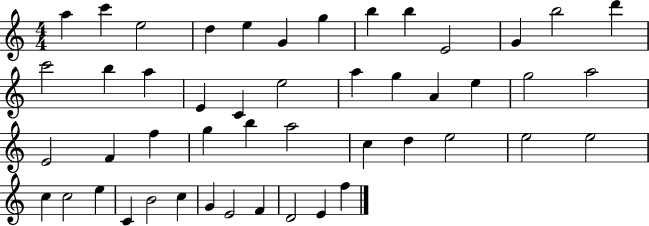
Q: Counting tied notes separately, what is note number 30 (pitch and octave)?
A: B5